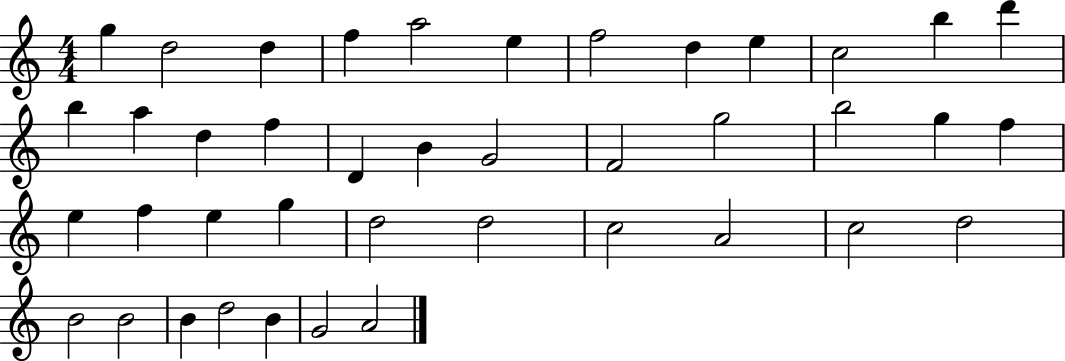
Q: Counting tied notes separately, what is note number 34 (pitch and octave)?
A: D5